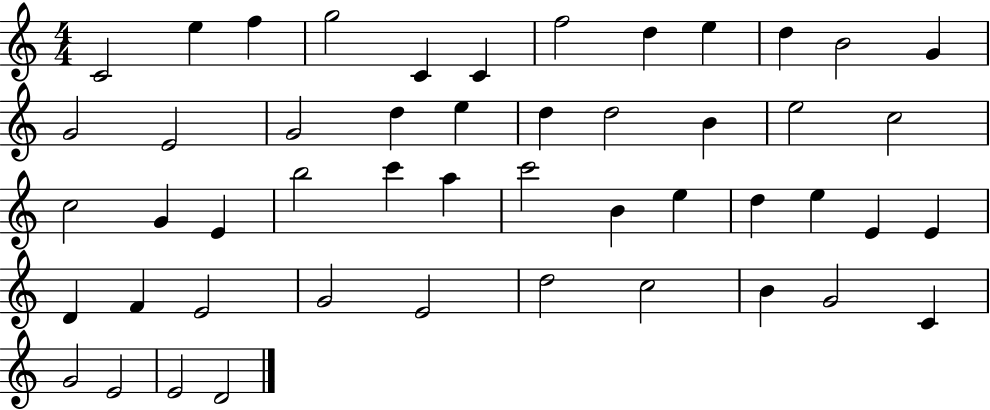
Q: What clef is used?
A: treble